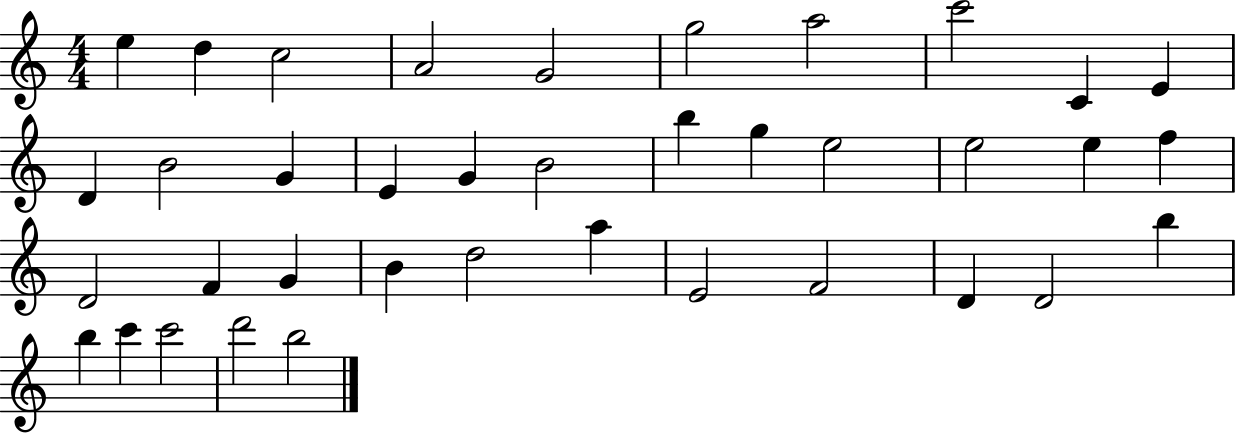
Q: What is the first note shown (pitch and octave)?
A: E5